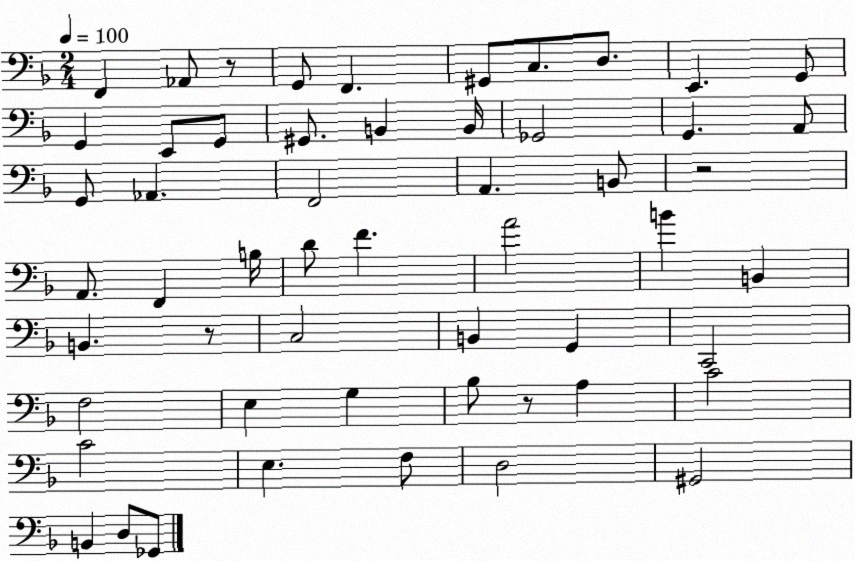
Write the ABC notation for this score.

X:1
T:
M:2/4
L:1/8
Q:1/4=100
K:F clef=bass
F,,2 _A,, z | G,, F,,3 | ^G,, C,3/2 D,3/2 | E,,3 G,, |
G,,2 E,, G,, | ^G,,3/2 =B,,2 =B,,/2 | _G,,4 | G,,3 A,, |
G,, _A,,3 | F,,4 | A,,3 =B,, | z4 |
A,,3/2 F,,2 =B,/2 | D F3 | A4 | =B2 =B,,2 |
=B,,3 z | C,4 | =B,,2 G,,2 | C,,4 |
F,4 | E,2 G,2 | B, z A,2 | C4 |
C4 | E,3 F, | D,4 | ^G,,4 |
=B,,2 D, _G,, |]